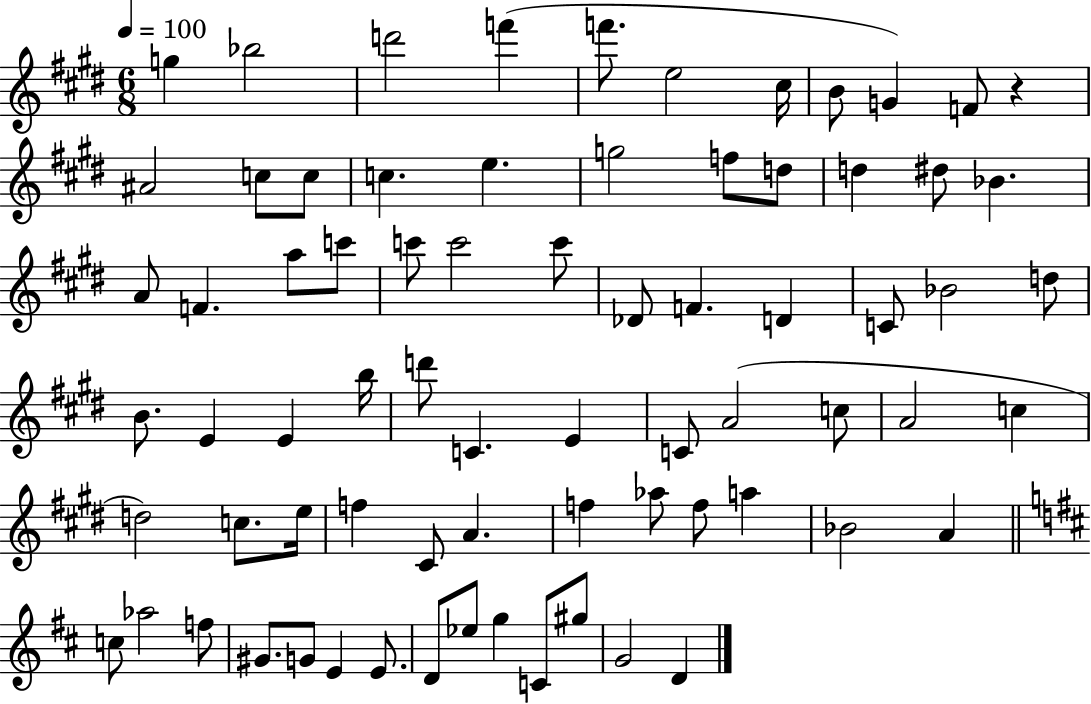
G5/q Bb5/h D6/h F6/q F6/e. E5/h C#5/s B4/e G4/q F4/e R/q A#4/h C5/e C5/e C5/q. E5/q. G5/h F5/e D5/e D5/q D#5/e Bb4/q. A4/e F4/q. A5/e C6/e C6/e C6/h C6/e Db4/e F4/q. D4/q C4/e Bb4/h D5/e B4/e. E4/q E4/q B5/s D6/e C4/q. E4/q C4/e A4/h C5/e A4/h C5/q D5/h C5/e. E5/s F5/q C#4/e A4/q. F5/q Ab5/e F5/e A5/q Bb4/h A4/q C5/e Ab5/h F5/e G#4/e. G4/e E4/q E4/e. D4/e Eb5/e G5/q C4/e G#5/e G4/h D4/q